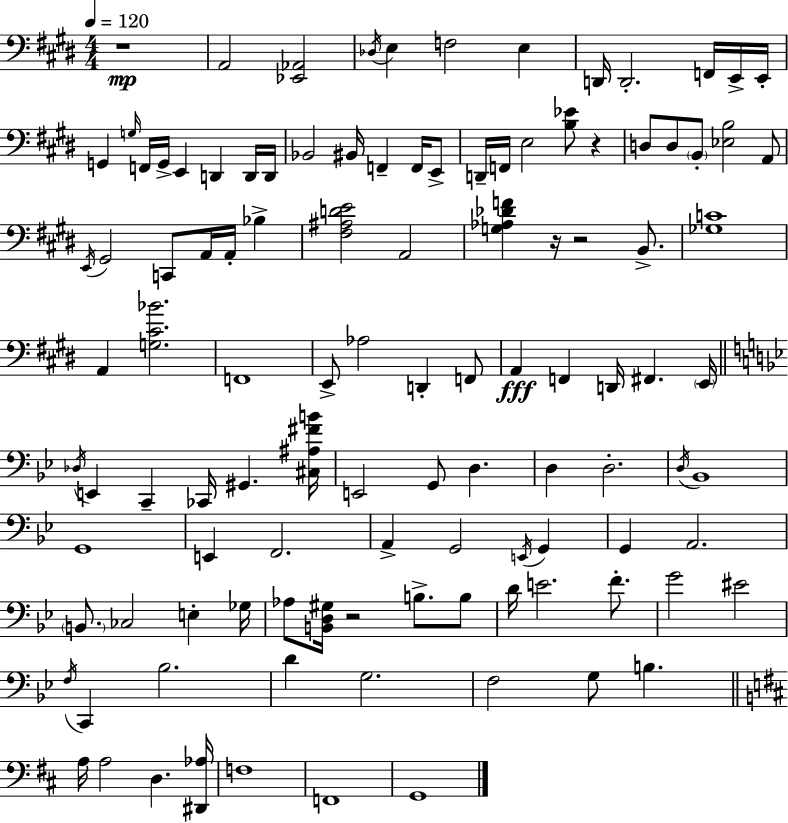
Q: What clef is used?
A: bass